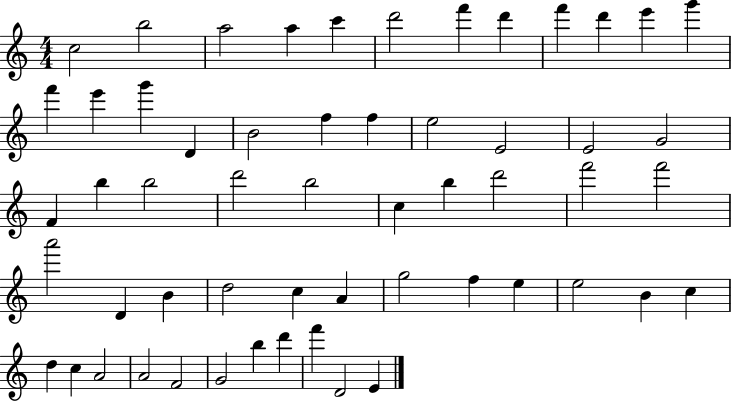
{
  \clef treble
  \numericTimeSignature
  \time 4/4
  \key c \major
  c''2 b''2 | a''2 a''4 c'''4 | d'''2 f'''4 d'''4 | f'''4 d'''4 e'''4 g'''4 | \break f'''4 e'''4 g'''4 d'4 | b'2 f''4 f''4 | e''2 e'2 | e'2 g'2 | \break f'4 b''4 b''2 | d'''2 b''2 | c''4 b''4 d'''2 | f'''2 f'''2 | \break a'''2 d'4 b'4 | d''2 c''4 a'4 | g''2 f''4 e''4 | e''2 b'4 c''4 | \break d''4 c''4 a'2 | a'2 f'2 | g'2 b''4 d'''4 | f'''4 d'2 e'4 | \break \bar "|."
}